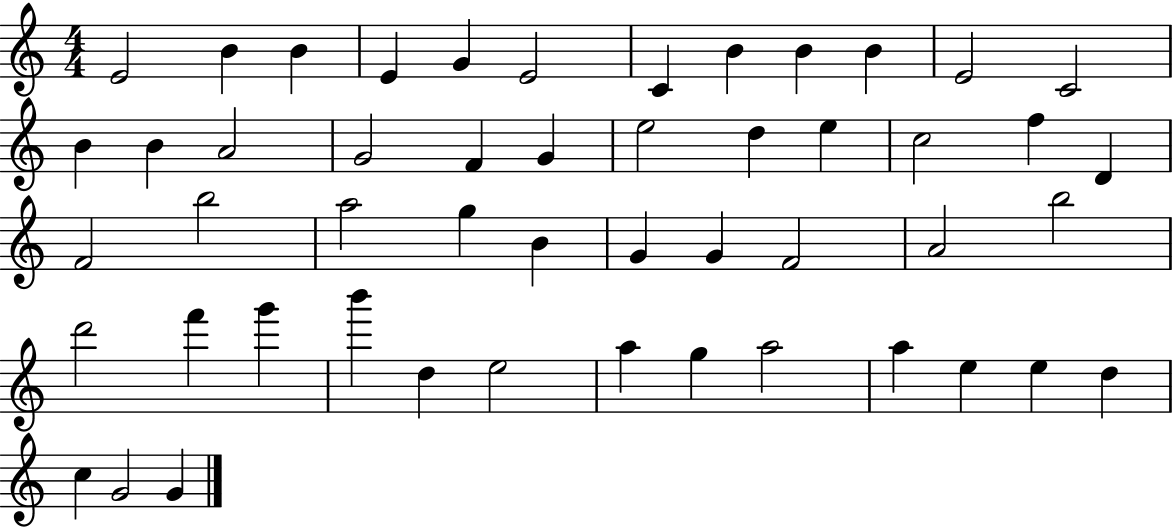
{
  \clef treble
  \numericTimeSignature
  \time 4/4
  \key c \major
  e'2 b'4 b'4 | e'4 g'4 e'2 | c'4 b'4 b'4 b'4 | e'2 c'2 | \break b'4 b'4 a'2 | g'2 f'4 g'4 | e''2 d''4 e''4 | c''2 f''4 d'4 | \break f'2 b''2 | a''2 g''4 b'4 | g'4 g'4 f'2 | a'2 b''2 | \break d'''2 f'''4 g'''4 | b'''4 d''4 e''2 | a''4 g''4 a''2 | a''4 e''4 e''4 d''4 | \break c''4 g'2 g'4 | \bar "|."
}